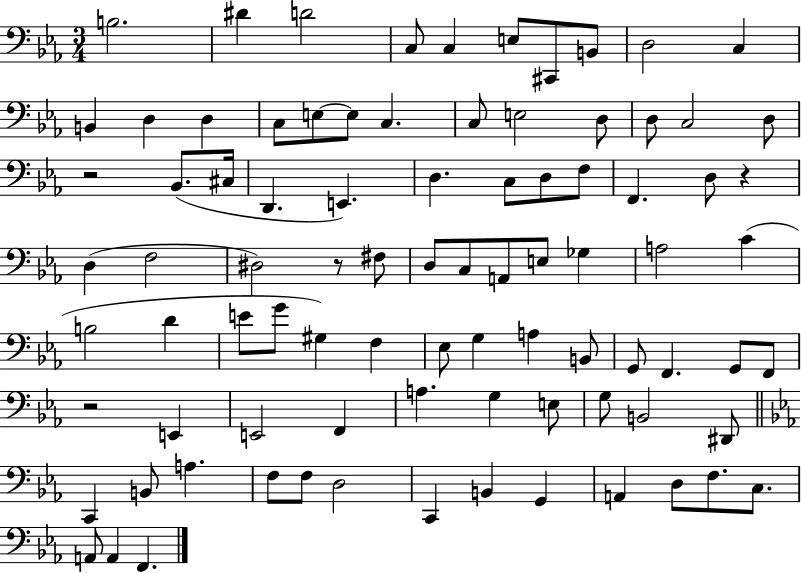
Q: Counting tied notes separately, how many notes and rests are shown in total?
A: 87